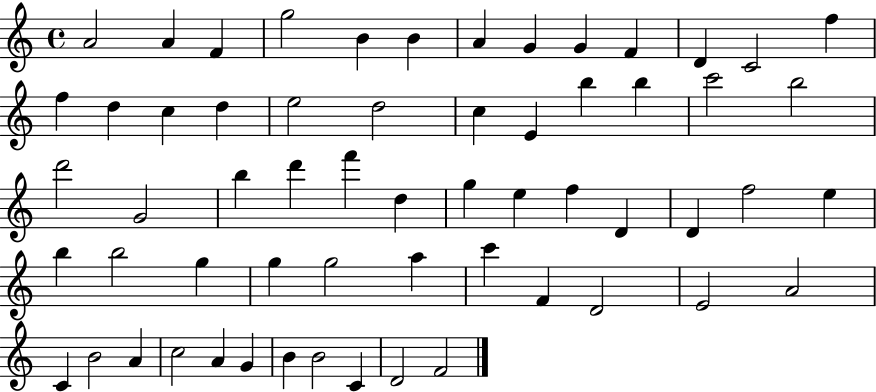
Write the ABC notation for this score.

X:1
T:
M:C
L:1/8
K:C
A4 A2 F2 | g4 B2 B2 | A2 G2 G2 F2 | D2 C4 f2 |
f2 d2 c2 d2 | e4 d4 | c2 E2 b2 b2 | c'4 b4 |
d'4 G4 | b2 d'2 f'2 d2 | g2 e2 f2 D2 | D2 f4 e2 |
b2 b4 g2 | g2 g4 a2 | c'2 F2 D4 | E4 A4 |
C2 B4 A2 | c4 A2 G2 | B2 B4 C2 | D4 F4 |]